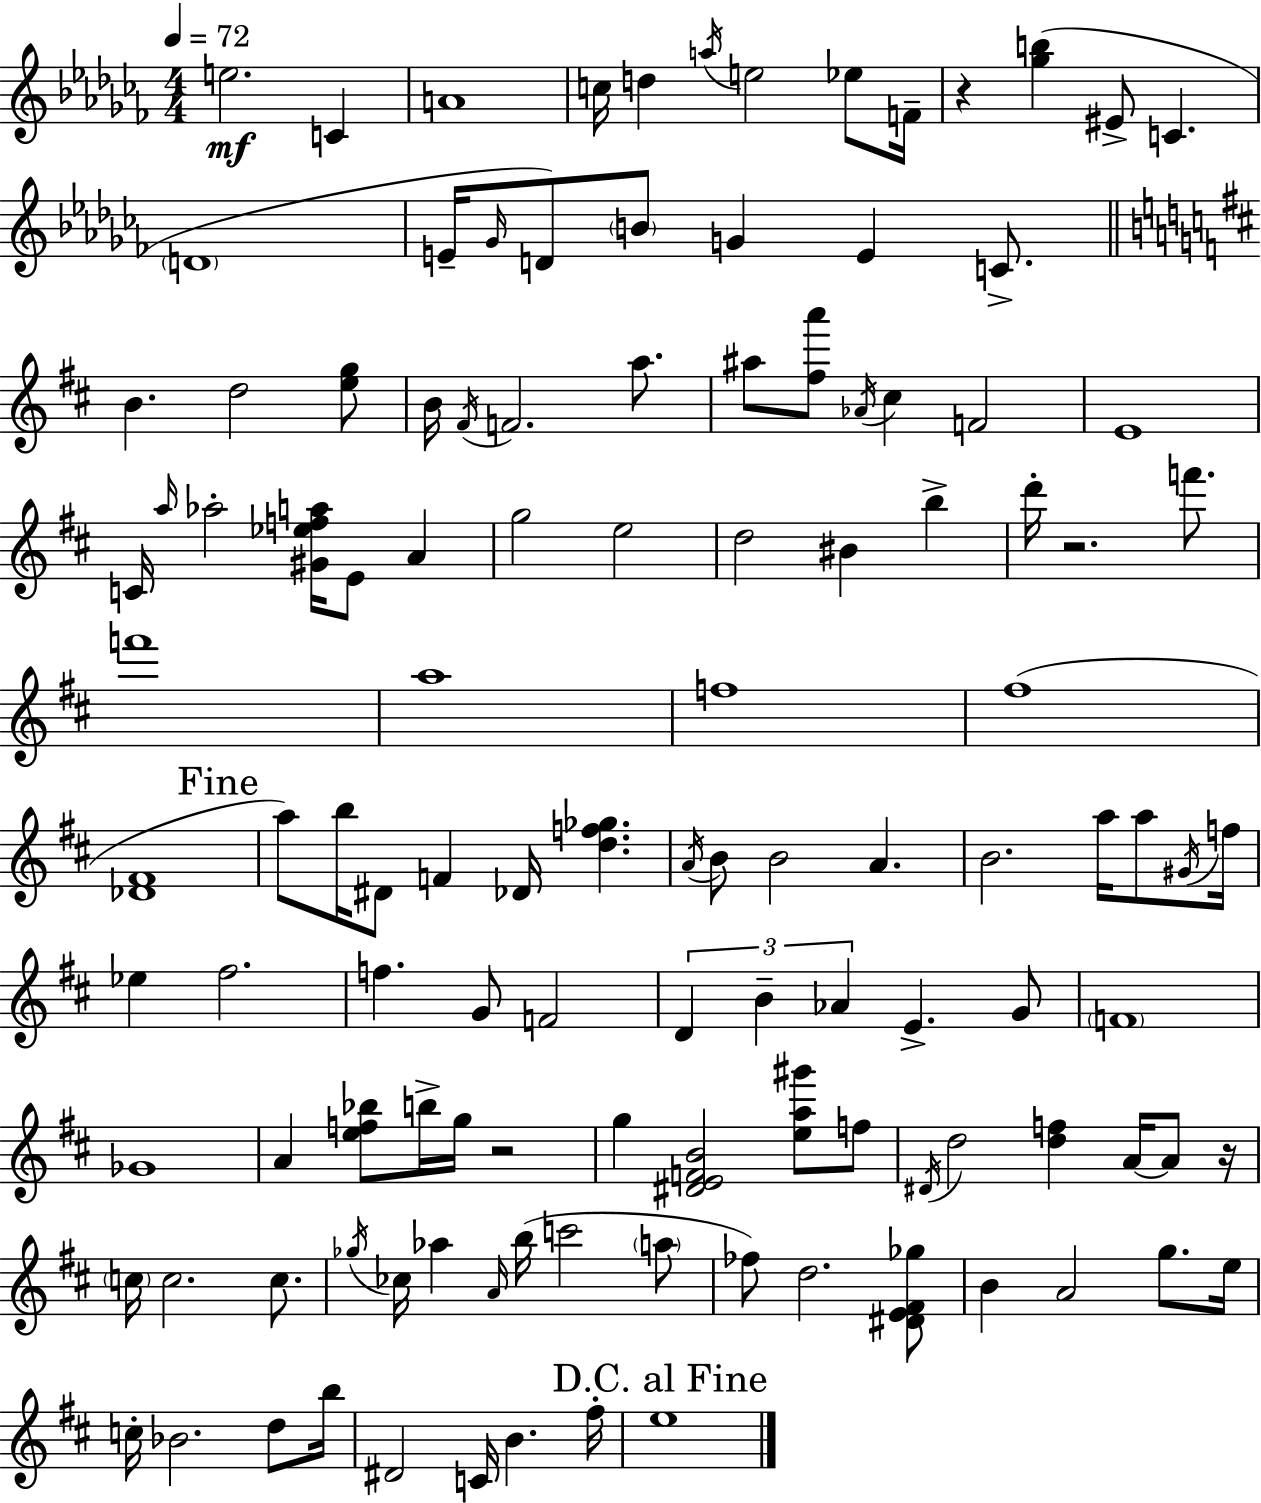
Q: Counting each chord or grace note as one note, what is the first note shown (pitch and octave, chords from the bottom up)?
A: E5